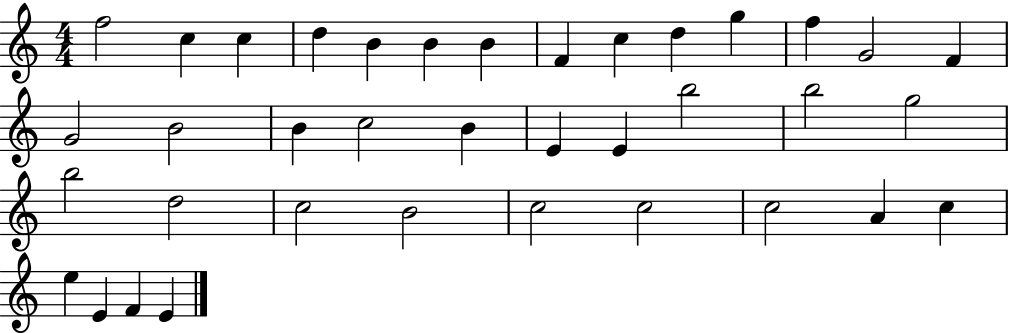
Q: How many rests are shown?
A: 0